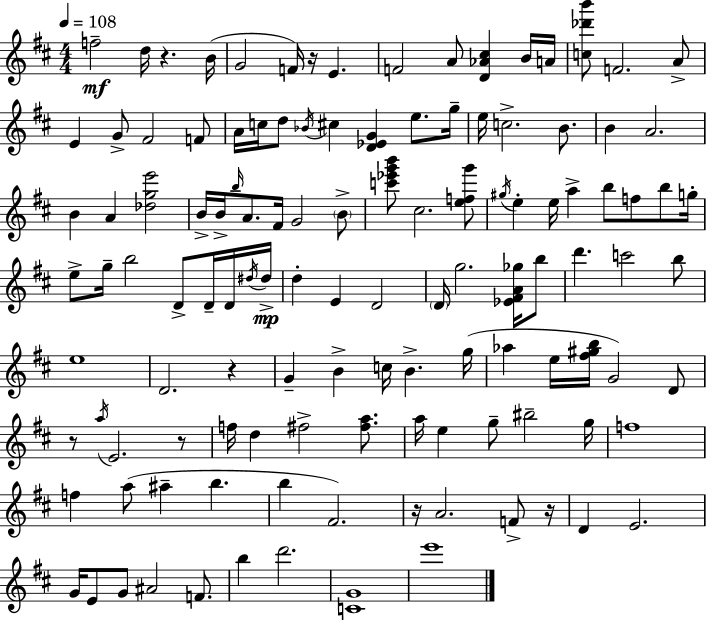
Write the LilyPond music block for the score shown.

{
  \clef treble
  \numericTimeSignature
  \time 4/4
  \key d \major
  \tempo 4 = 108
  f''2--\mf d''16 r4. b'16( | g'2 f'16) r16 e'4. | f'2 a'8 <d' aes' cis''>4 b'16 a'16 | <c'' des''' b'''>8 f'2. a'8-> | \break e'4 g'8-> fis'2 f'8 | a'16 c''16 d''8 \acciaccatura { bes'16 } cis''4 <d' ees' g'>4 e''8. g''16-- | e''16 c''2.-> b'8. | b'4 a'2. | \break b'4 a'4 <des'' g'' e'''>2 | b'16-> b'16-> \grace { b''16 } a'8. fis'16 g'2 \parenthesize b'8-> | <c''' ees''' g''' b'''>8 cis''2. <e'' f'' g'''>8 | \acciaccatura { gis''16 } e''4-. e''16 a''4-> b''8 f''8 b''8 g''16-. | \break e''8-> g''16-- b''2 d'8-> d'16-- d'16 \acciaccatura { dis''16 }\mp dis''16-> | d''4-. e'4 d'2 | \parenthesize d'16 g''2. <ees' fis' a' ges''>16 b''8 | d'''4. c'''2 b''8 | \break e''1 | d'2. r4 | g'4-- b'4-> c''16 b'4.-> g''16( | aes''4 e''16 <fis'' gis'' b''>16 g'2) d'8 | \break r8 \acciaccatura { a''16 } e'2. r8 | f''16 d''4 fis''2-> <fis'' a''>8. | a''16 e''4 g''8-- bis''2-- g''16 | f''1 | \break f''4 a''8( ais''4-- b''4. | b''4 fis'2.) | r16 a'2. f'8-> r16 | d'4 e'2. | \break g'16 e'8 g'8 ais'2 f'8. | b''4 d'''2. | <c' g'>1 | e'''1 | \break \bar "|."
}